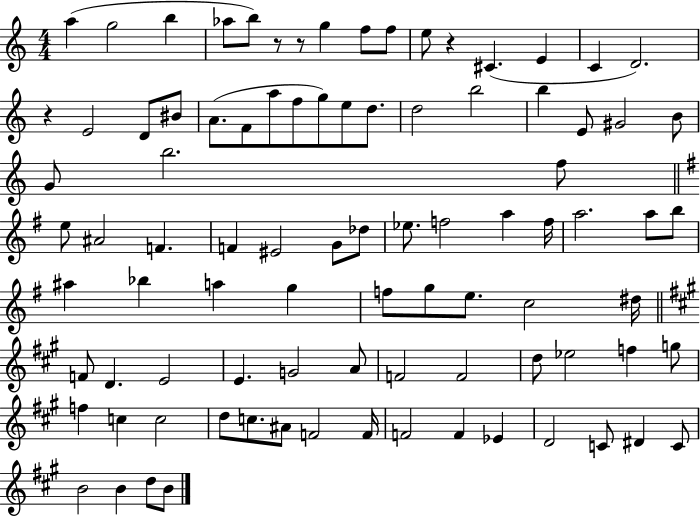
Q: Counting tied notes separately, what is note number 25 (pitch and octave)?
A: B5